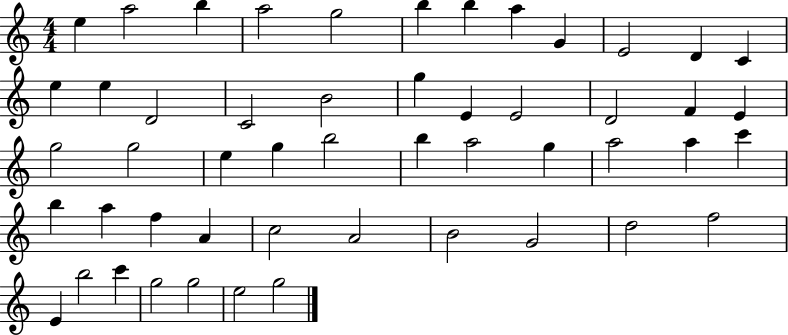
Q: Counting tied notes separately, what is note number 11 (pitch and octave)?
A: D4